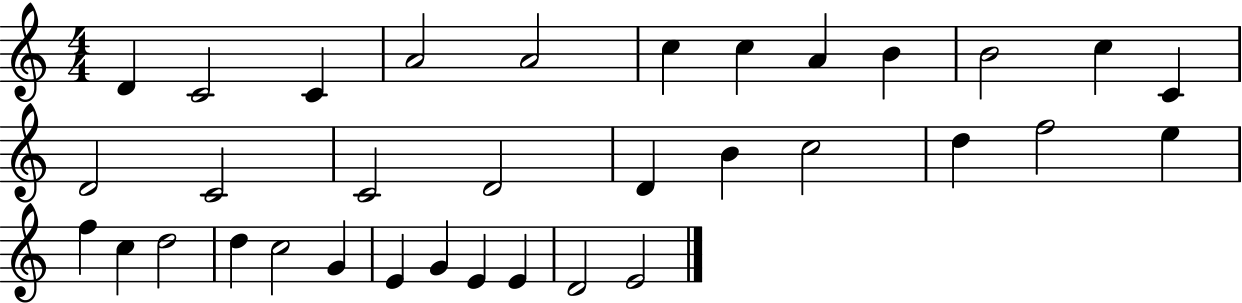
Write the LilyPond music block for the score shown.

{
  \clef treble
  \numericTimeSignature
  \time 4/4
  \key c \major
  d'4 c'2 c'4 | a'2 a'2 | c''4 c''4 a'4 b'4 | b'2 c''4 c'4 | \break d'2 c'2 | c'2 d'2 | d'4 b'4 c''2 | d''4 f''2 e''4 | \break f''4 c''4 d''2 | d''4 c''2 g'4 | e'4 g'4 e'4 e'4 | d'2 e'2 | \break \bar "|."
}